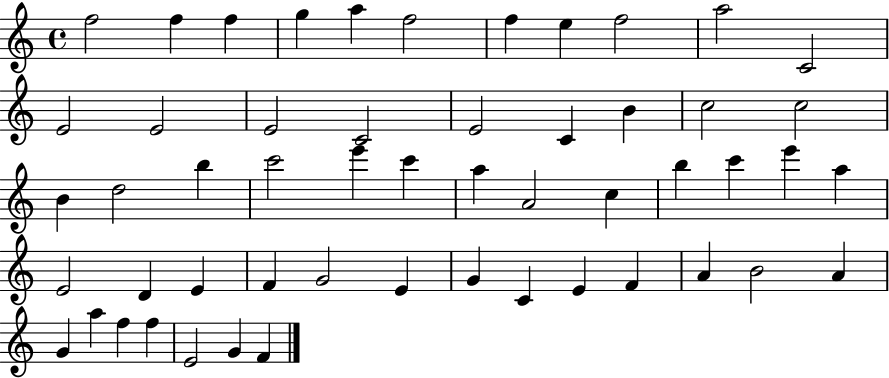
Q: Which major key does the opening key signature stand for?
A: C major